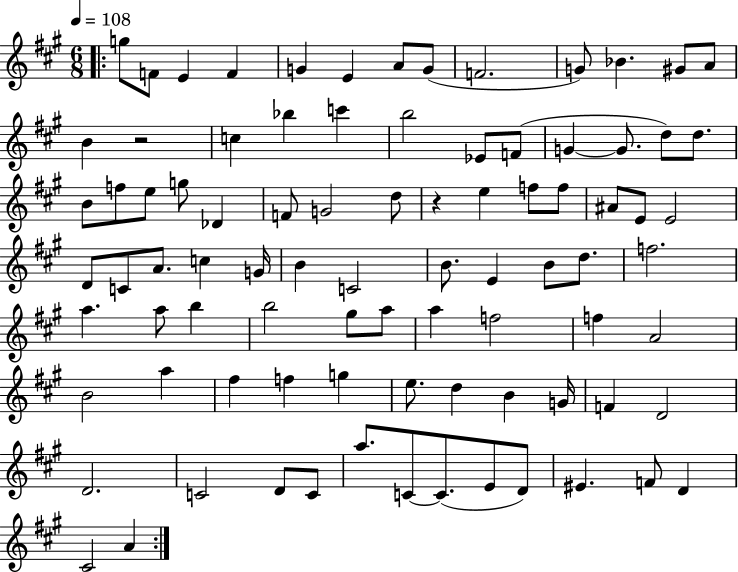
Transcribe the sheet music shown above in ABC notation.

X:1
T:
M:6/8
L:1/8
Q:1/4=108
K:A
|: =g =F E2 =F2 | =G2 E2 A (=G | =F6 | =G) _B3 ^G A |
B2 z4 | =c2 _b2 =c'2 | b4 _E (=F | =G2- =G3/2 d) d3/2 |
B =f e =g _D2 | =F =G4 d | z2 e2 =f =f | ^A E E4 |
D =C A3/2 =c2 =G/2 | B2 =C4 | B3/2 E2 B d3/2 | =f6 |
a3 a b2 | b4 g a | a2 =f4 | =f2 A4 |
B4 a2 | f2 =f2 =g2 | e3/2 d2 B2 =G/2 | =F2 D4 |
D6 | =C4 D =C | a3/2 =C- (=C3/2 E D) | ^E3 =F D2 |
C4 A2 :|